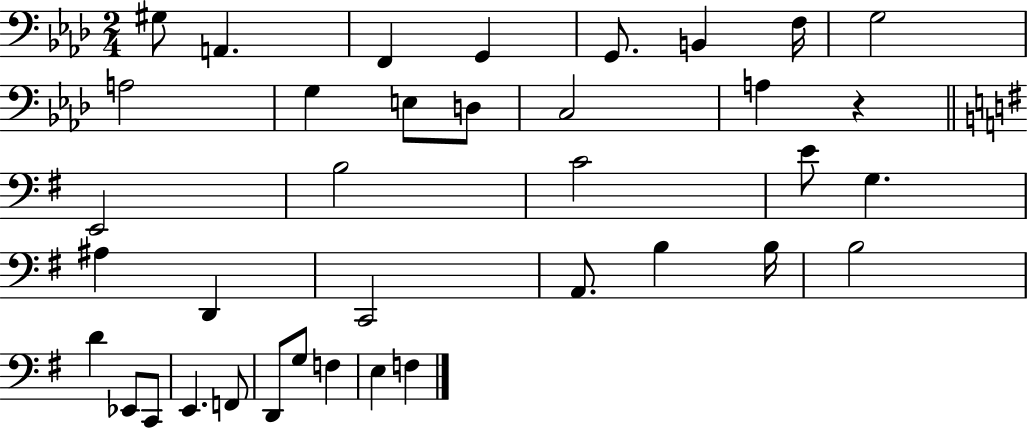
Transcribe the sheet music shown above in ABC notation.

X:1
T:
M:2/4
L:1/8
K:Ab clef=bass
^G, =A,,3 | F,,2 G,,2 | G,,3/2 =B,,2 F,/2 | G,4 |
=A,4 | G,2 =E, =D, | C,4 | =A,2 z2 ||
K:Em clef=bass
E,,4 | B,4 | C4 | E G,3 |
^A,2 D,,2 | C,,4 | A,,3/2 B,2 B,/2 | B,4 |
D2 _E,, C,, | E,,3 =F,, | D,, G, =F,2 | E,2 =F,2 |]